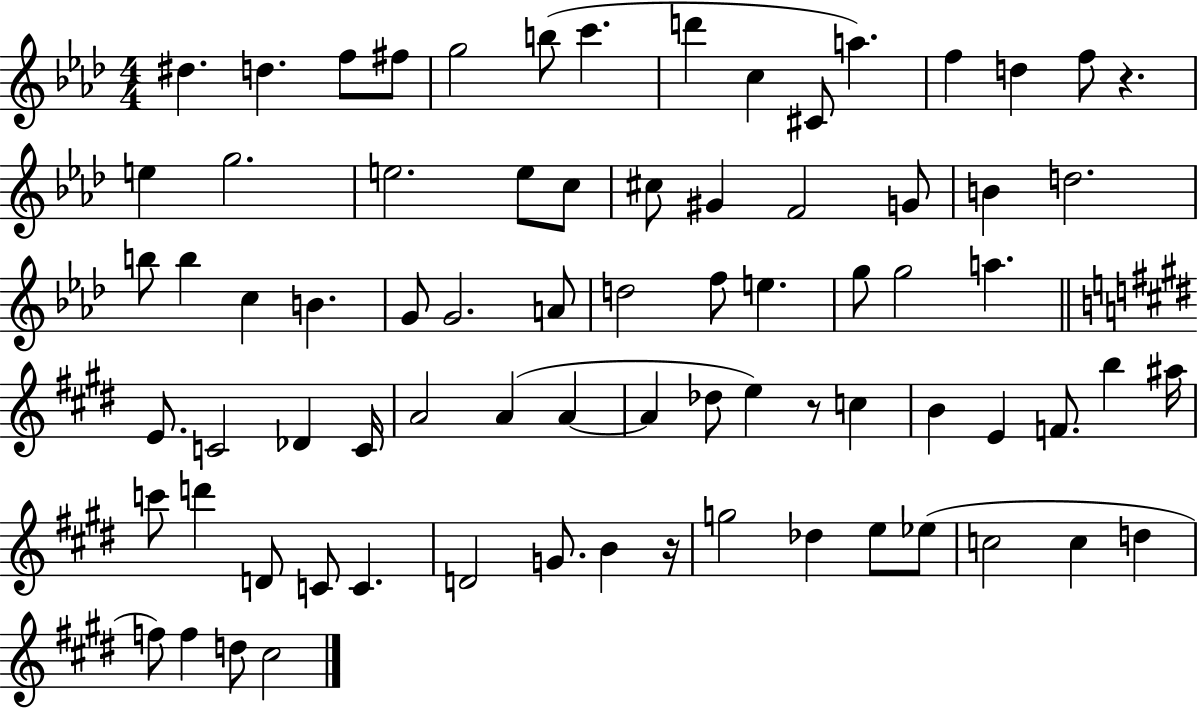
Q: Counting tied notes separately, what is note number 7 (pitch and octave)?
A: C6